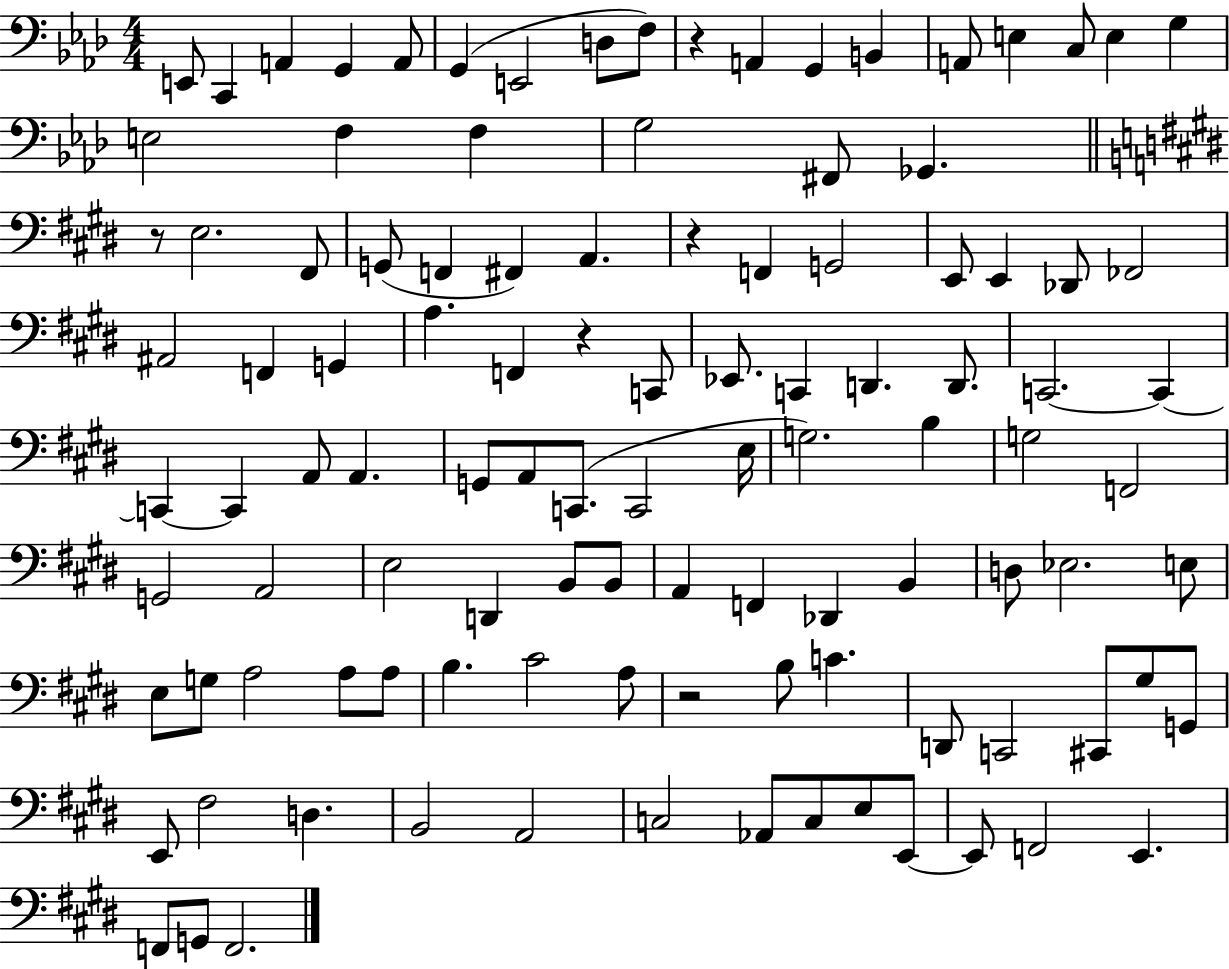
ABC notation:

X:1
T:
M:4/4
L:1/8
K:Ab clef=bass
=E,, C,,2 =A,,2 G,,2 =A,, | (G,,2 =E,,4 =D, F,) | z2 =A,,2 G,,2 =B,,2 | =A,, =E,2 C, =E,2 G,2 |
=E,4 F,2 F,2 | G,4 ^F,, _G,,3 ||
K:E clef=bass
z E,6 F,, | (=G,, =F,,2 ^F,,2) A,,3 | z2 =F,,2 =G,,4 | E,, E,,2 _D,, _F,,4 |
^A,,4 =F,,2 =G,,2 | A,3 =F,,2 z2 =C,, | _E,,3/2 =C,,2 =D,,3 =D,,3/2 | =C,,6- =C,,2- |
=C,,2- =C,,2 A,, A,,3 | =G,, A,, (=C,,3/2 =C,,4 E,/2 | =G,6) B,2 | =G,4 =F,,4 |
=G,,4 A,,4 | E,4 =D,,2 B,, B,, | A,,2 =F,,2 _D,,2 B,,2 | =D, _E,6 =E, |
E, =G, A,4 A, A, | B,3 C4 A, | z4 B, =C3 | =D,, =C,,4 ^C,, G, =G,, |
E,, F,4 =D,3 | B,,4 A,,4 | =C,4 _A,, =C, E, E,,- | E,, =F,,4 E,,3 |
=F,, =G,, =F,,6 |]